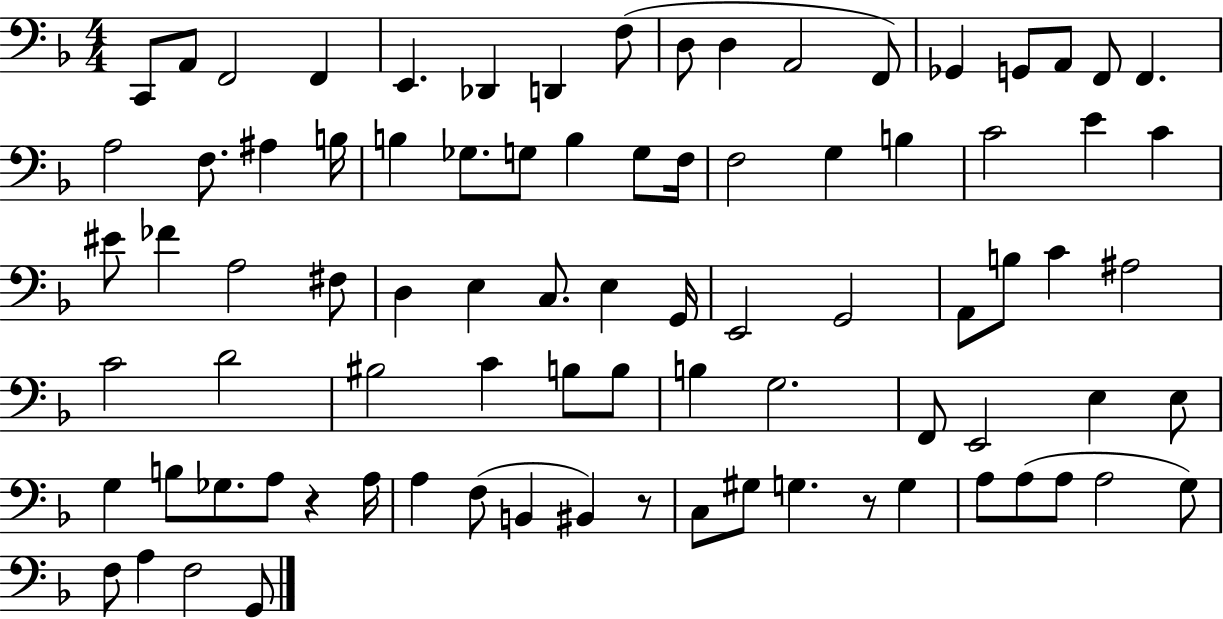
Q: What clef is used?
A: bass